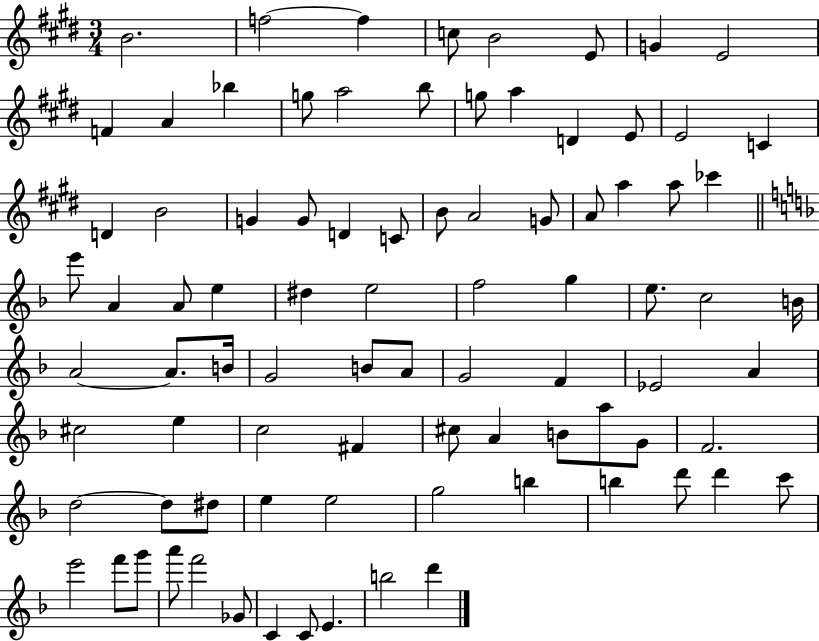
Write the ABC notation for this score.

X:1
T:
M:3/4
L:1/8
K:E
B6 | =f4- =f2 | =c B4 E | =G2 E4 |
=F2 A2 _b2 | =g a4 b | =g a2 =D2 E | E4 =C2 |
=D2 B4 | =G2 =G =D2 =C | B A4 =G | A a2 a _c'2 ||
K:F
e' A2 A e2 | ^d2 e4 | f4 g2 | e3/2 c4 =B/2 |
A4- A3/2 =B/2 | G4 =B A | G4 F2 | _E4 A2 |
^c4 e2 | c4 ^F2 | ^c A2 =B a G | F6 |
d4- d ^d | e2 e4 | g4 =b2 | =b2 d' d'2 c' |
e'4 f' g' | a' f'4 _G | C2 C E3 | =b4 d'2 |]